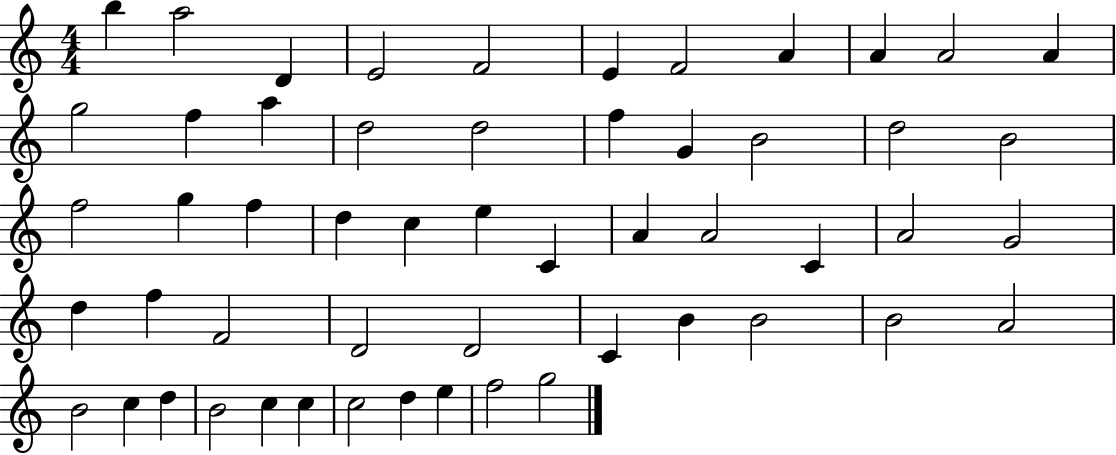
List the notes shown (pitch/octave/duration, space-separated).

B5/q A5/h D4/q E4/h F4/h E4/q F4/h A4/q A4/q A4/h A4/q G5/h F5/q A5/q D5/h D5/h F5/q G4/q B4/h D5/h B4/h F5/h G5/q F5/q D5/q C5/q E5/q C4/q A4/q A4/h C4/q A4/h G4/h D5/q F5/q F4/h D4/h D4/h C4/q B4/q B4/h B4/h A4/h B4/h C5/q D5/q B4/h C5/q C5/q C5/h D5/q E5/q F5/h G5/h